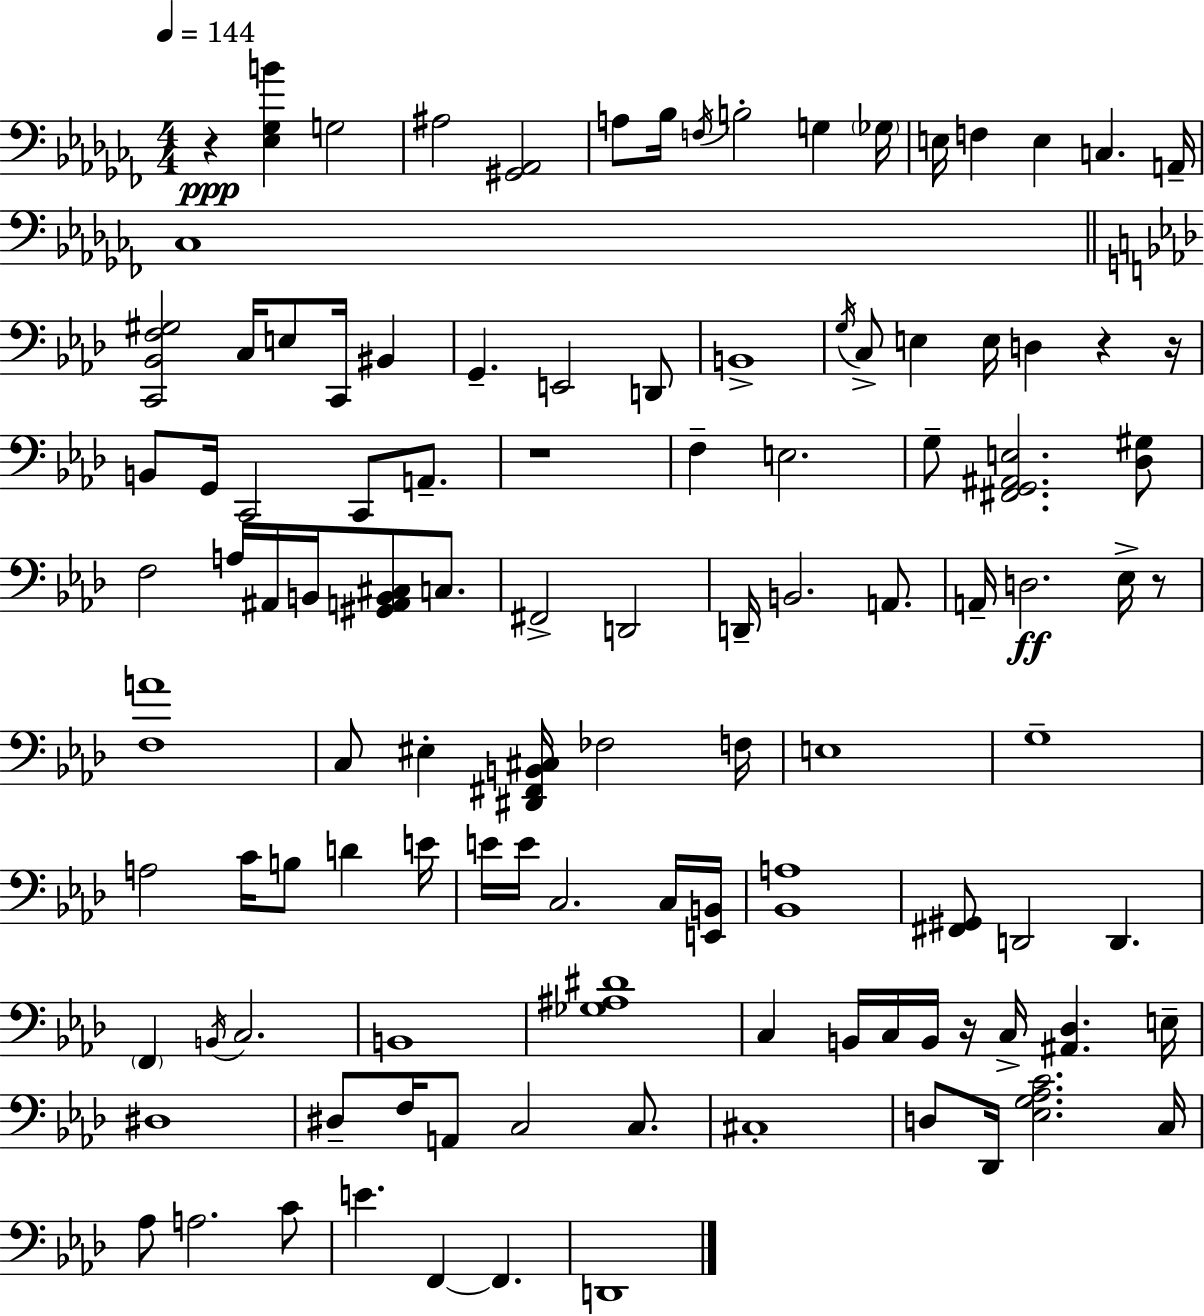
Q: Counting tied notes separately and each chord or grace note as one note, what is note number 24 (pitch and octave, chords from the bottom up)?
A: D2